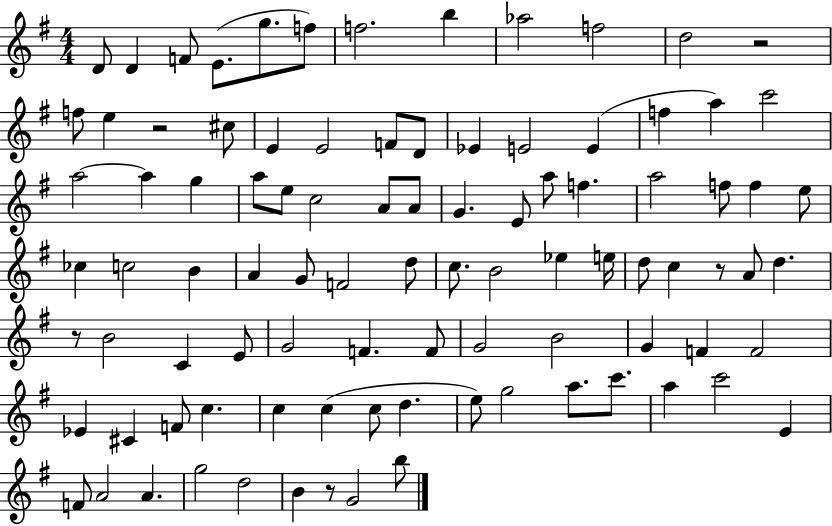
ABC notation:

X:1
T:
M:4/4
L:1/8
K:G
D D2 =F (E3/2 g3/2 =f) | =f6 b2 | _a4 =f4 | d4 z4 |
=f e2 z4 ^c | E2 E4 =F D | _E2 =E4 (=E2 | =f2 a2) c'4 |
a4- a2 g2 | a e c4 A A | G3 E a =f3 | a4 =f =f2 e |
_c2 =c4 B2 | A2 G =F4 d | c3/2 B4 _e2 =e/2 | d c2 z A d3 |
z B4 C2 E | G4 =F3 =F | G4 B4 | G2 =F2 =F4 |
_E2 ^C2 =F =c3 | c2 (c2 c d3 | e) g4 a3/2 c'3/2 | a2 c'4 E2 |
=F A4 A3 | g4 d4 | B2 z G4 b |]